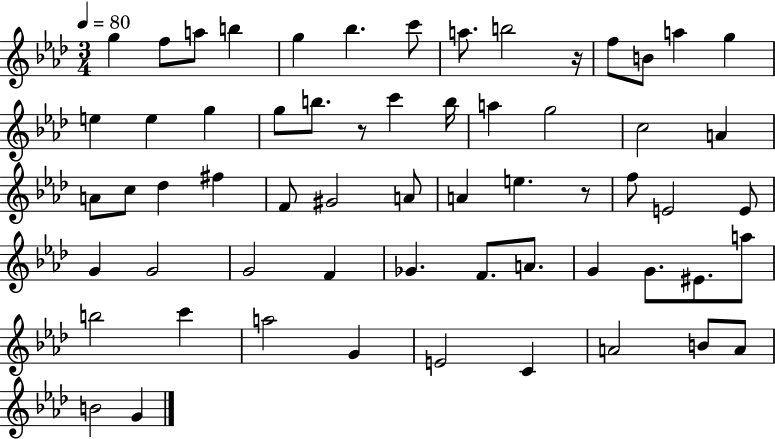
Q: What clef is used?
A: treble